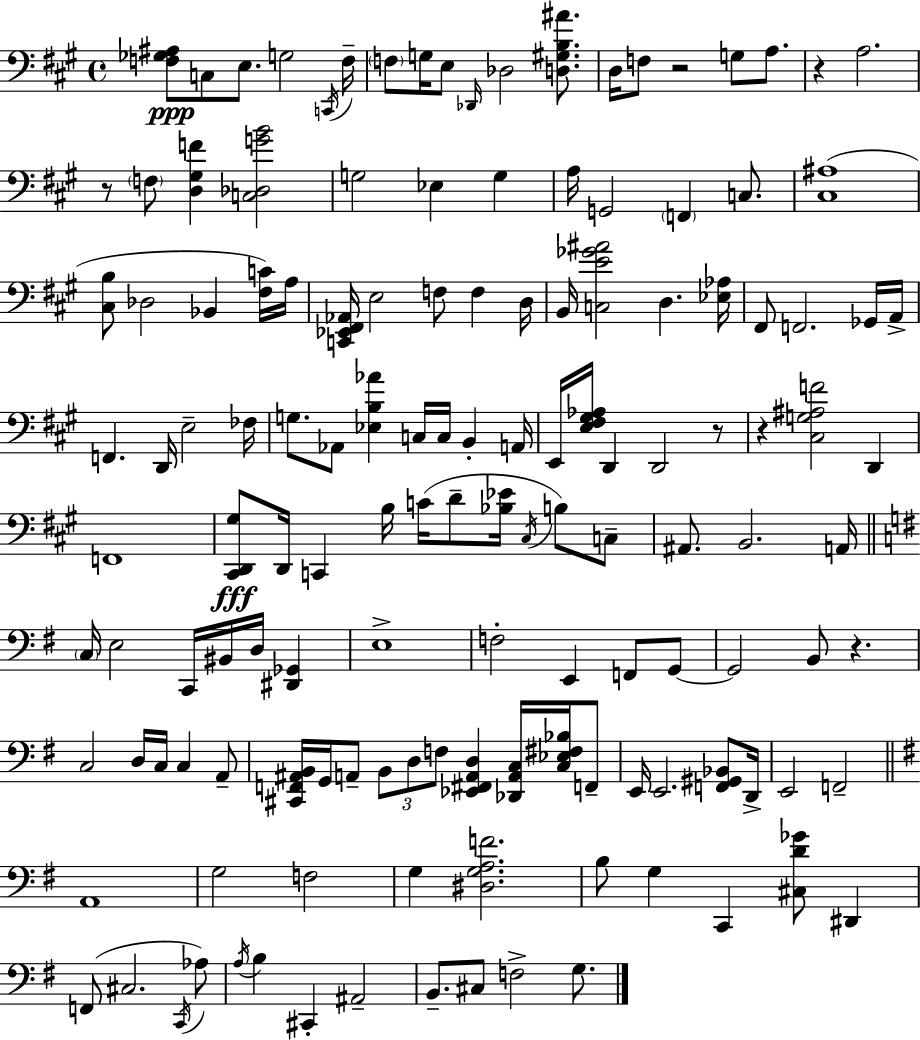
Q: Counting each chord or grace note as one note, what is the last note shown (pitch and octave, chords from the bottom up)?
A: G3